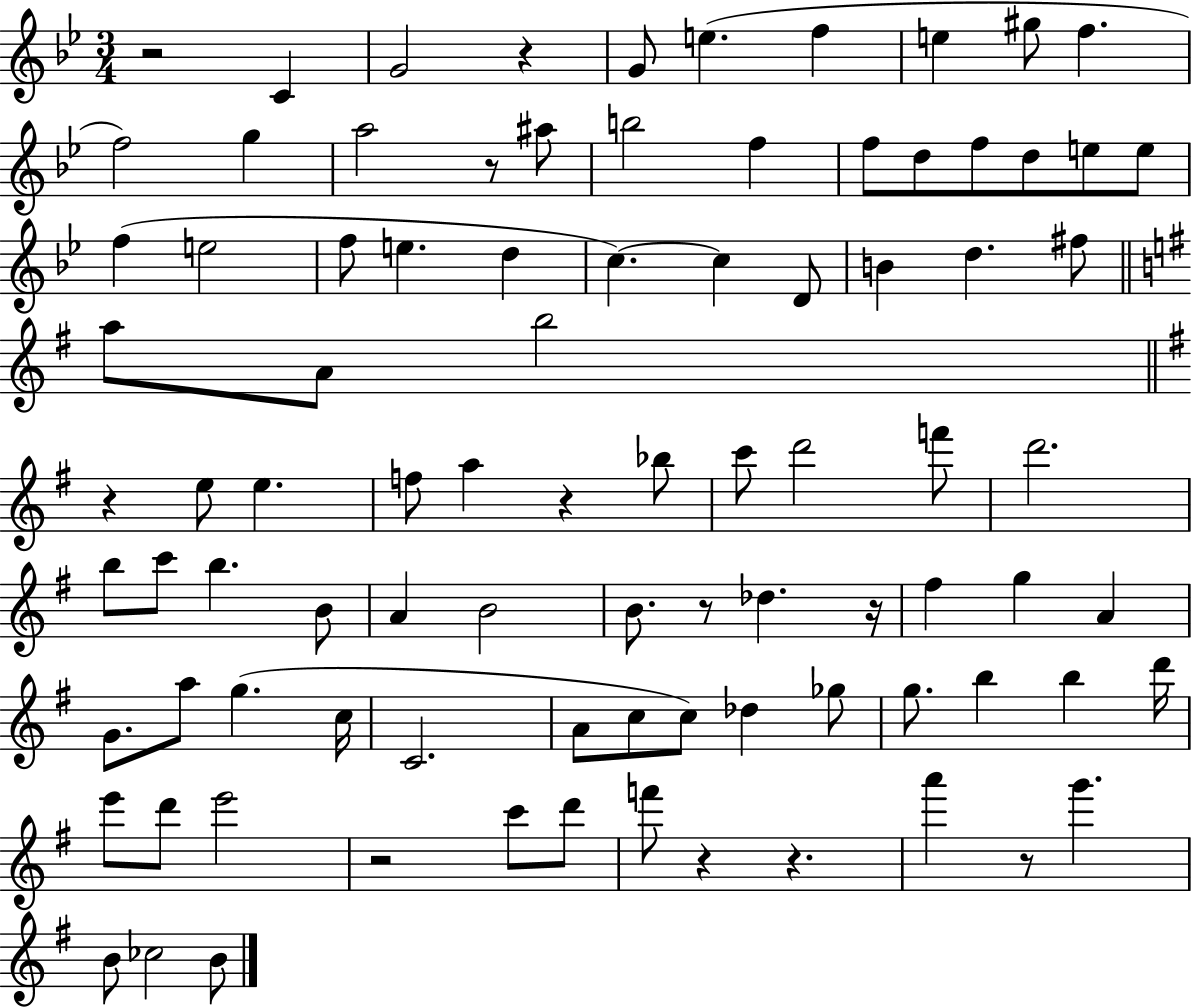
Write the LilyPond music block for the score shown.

{
  \clef treble
  \numericTimeSignature
  \time 3/4
  \key bes \major
  r2 c'4 | g'2 r4 | g'8 e''4.( f''4 | e''4 gis''8 f''4. | \break f''2) g''4 | a''2 r8 ais''8 | b''2 f''4 | f''8 d''8 f''8 d''8 e''8 e''8 | \break f''4( e''2 | f''8 e''4. d''4 | c''4.~) c''4 d'8 | b'4 d''4. fis''8 | \break \bar "||" \break \key g \major a''8 a'8 b''2 | \bar "||" \break \key e \minor r4 e''8 e''4. | f''8 a''4 r4 bes''8 | c'''8 d'''2 f'''8 | d'''2. | \break b''8 c'''8 b''4. b'8 | a'4 b'2 | b'8. r8 des''4. r16 | fis''4 g''4 a'4 | \break g'8. a''8 g''4.( c''16 | c'2. | a'8 c''8 c''8) des''4 ges''8 | g''8. b''4 b''4 d'''16 | \break e'''8 d'''8 e'''2 | r2 c'''8 d'''8 | f'''8 r4 r4. | a'''4 r8 g'''4. | \break b'8 ces''2 b'8 | \bar "|."
}